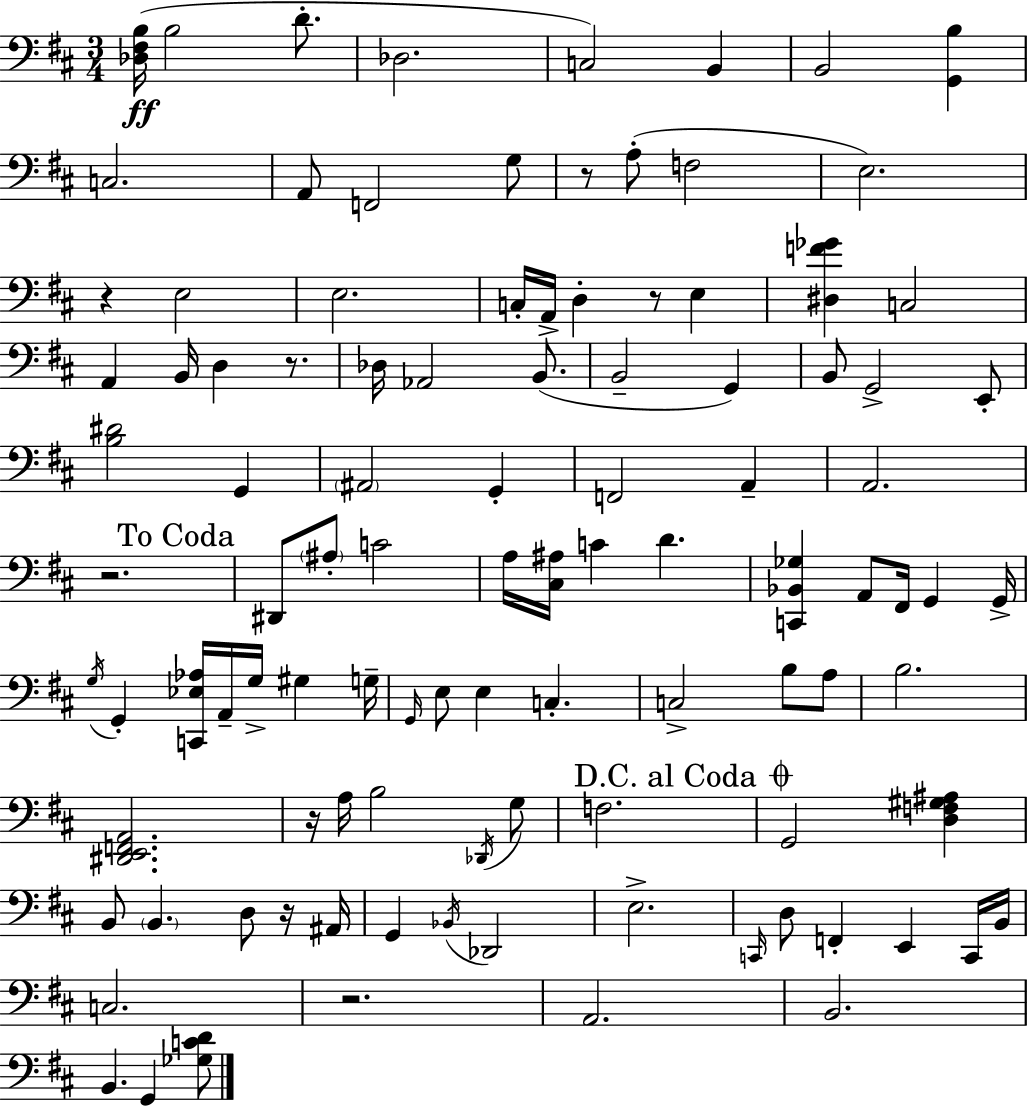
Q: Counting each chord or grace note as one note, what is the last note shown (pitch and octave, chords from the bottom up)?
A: [Gb3,C4,D4]